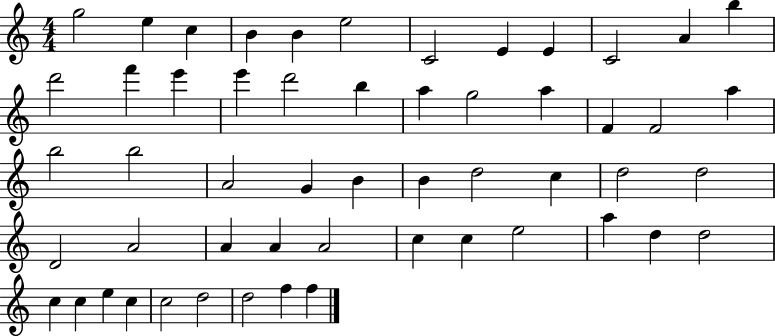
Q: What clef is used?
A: treble